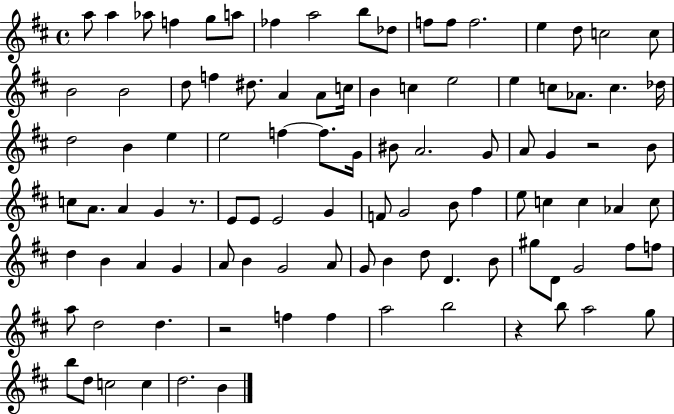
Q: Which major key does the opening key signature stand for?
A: D major